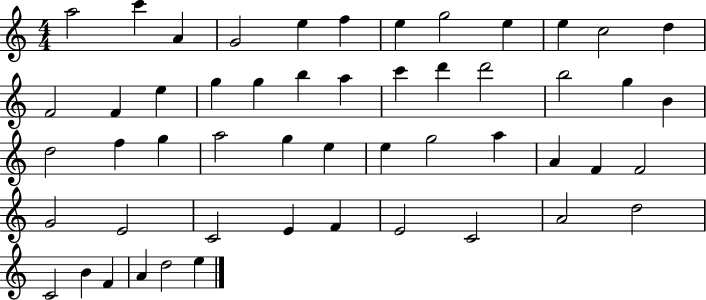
A5/h C6/q A4/q G4/h E5/q F5/q E5/q G5/h E5/q E5/q C5/h D5/q F4/h F4/q E5/q G5/q G5/q B5/q A5/q C6/q D6/q D6/h B5/h G5/q B4/q D5/h F5/q G5/q A5/h G5/q E5/q E5/q G5/h A5/q A4/q F4/q F4/h G4/h E4/h C4/h E4/q F4/q E4/h C4/h A4/h D5/h C4/h B4/q F4/q A4/q D5/h E5/q